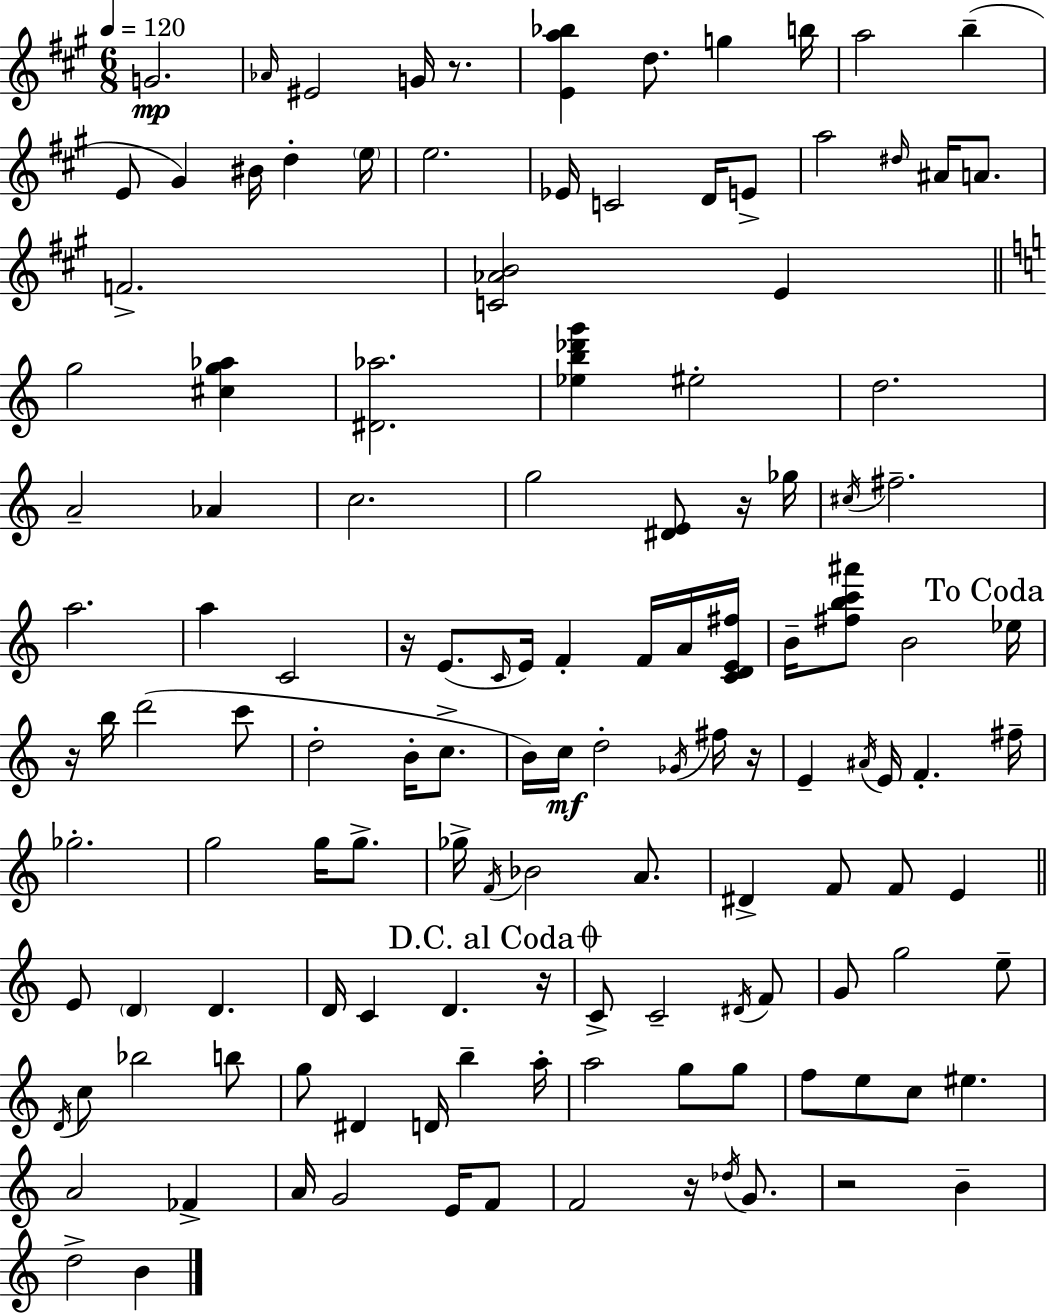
X:1
T:
M:6/8
L:1/8
Q:1/4=120
K:A
!mp!=G6 | {_A/2} ^E4 =G/2 z3/2 | [Ea_b]2 d3/2 =g2 =b/2 | a4 (!tenuto!b2 |
E G2) ^B/2 .d2 e/2 | e6 | _E/2 =C4 D/2 !accent!=E | a4 {^d/2} ^A/2 =A3/2 |
!accent!=F6 | [=C_AB]4 E2 ||
K:C
g4 [^cg_a]2 | [^D_a]6 | [_eb_d'g']2 .^e4 | d6 |
!tenuto!A4 _A2 | c6 | g4 [^DE] z/2 _g/2 | {/^c/2} !tenuto!^f6 |
a6 | a2 C4 | z/2 (E3/2 {C/2} E/2) .F2 F/2 A/2 [CDE^f]/2 | !tenuto!B/2 [^fbc'^a'] B4 _e/2 "^To Coda"|
z/2 b/2 (d'4 c' | .d4 .B/2 !accent!c3/2 | B/2) !mf!c/2 .d4 {/_G/2} ^f/2 z/2 | !tenuto!E2 {/^A/2} E/2 .F3 !tenuto!^f/2 |
._g6 | g4 g/2 !accent!g3/2 | !accent!_g/2 {/F/2} _B4 A3/2 | !accent!^D2 F F E2 ||
K:C
E D2 D3 | D/2 C2 D3 z/2 "^D.C. al Coda"| !coda!!accent!C !tenuto!C4 {/^D/2} F | G g4 !tenuto!e |
{/D/2} c _b4 =b | g ^D2 =D/2 !tenuto!b2 .a/2 | a4 g g | f e c ^e3 |
A4 !accent!_F2 | A/2 G4 E/2 F | F4 z/2 {/_d/2} G3/2 | z4 !tenuto!B2 |
!accent!d4 B2 |]